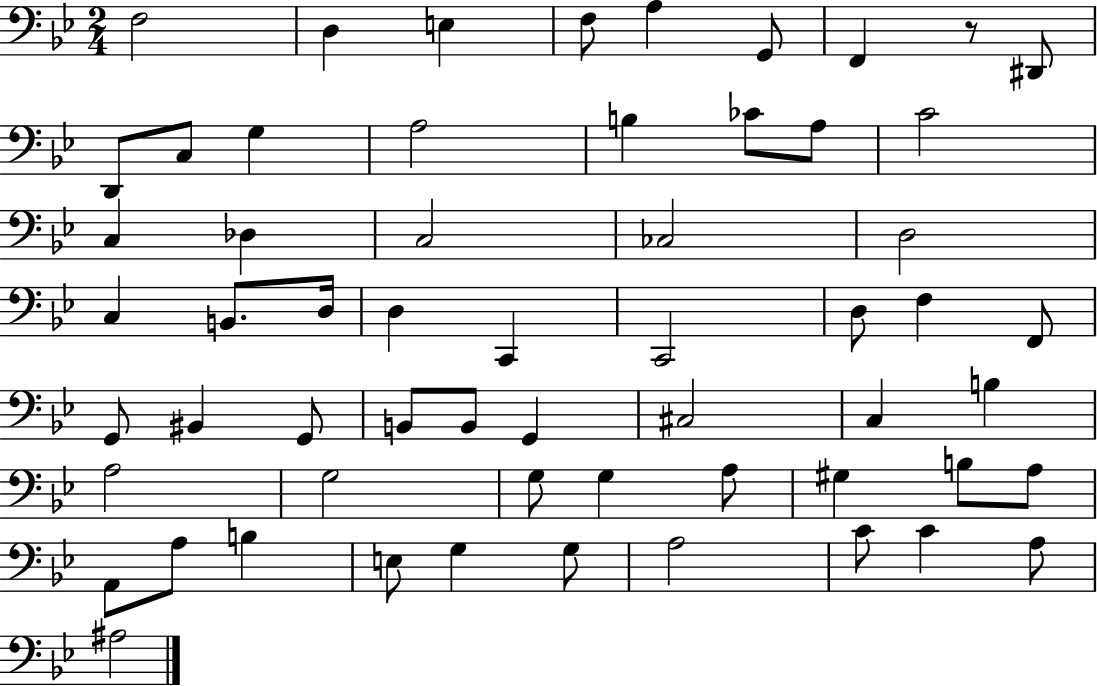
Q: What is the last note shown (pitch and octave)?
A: A#3